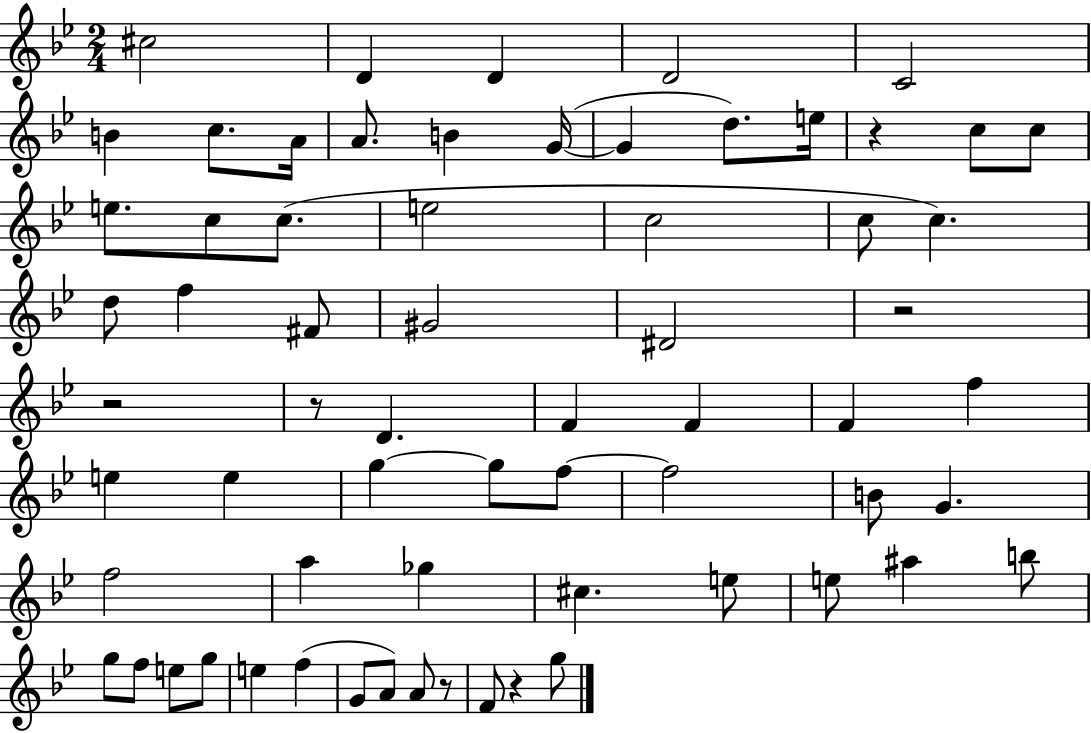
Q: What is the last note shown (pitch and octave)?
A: G5